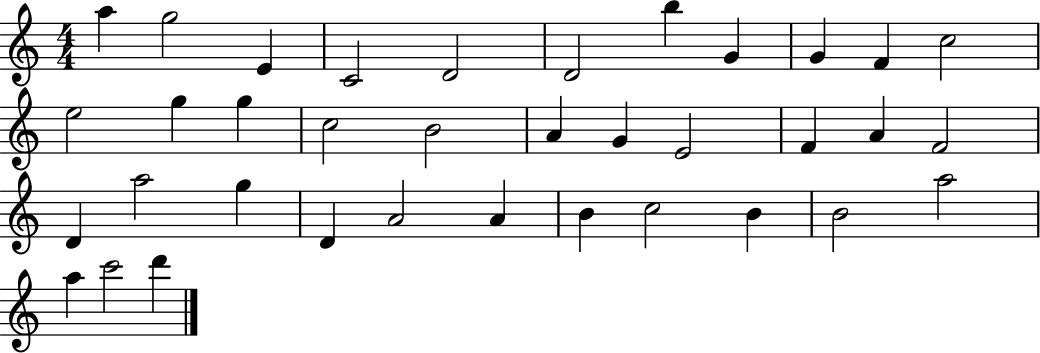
X:1
T:
M:4/4
L:1/8
K:C
a2 g4 E2 | C4 D4 | D4 b2 G2 | G2 F2 c4 |
e4 g2 g2 | c4 B4 | A2 G2 E4 | F2 A2 F4 |
D2 a4 g2 | D2 A4 A2 | B2 c4 B2 | B4 a4 |
a2 c'4 d'2 |]